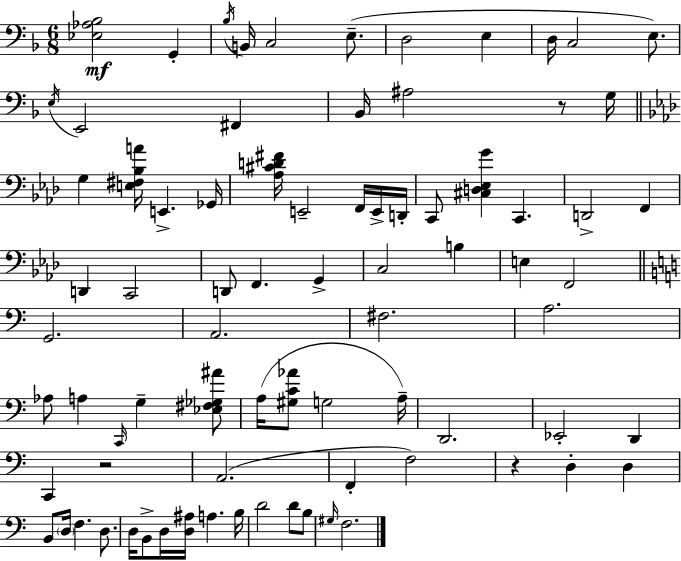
{
  \clef bass
  \numericTimeSignature
  \time 6/8
  \key f \major
  <ees aes bes>2\mf g,4-. | \acciaccatura { bes16 } b,16 c2 e8.--( | d2 e4 | d16 c2 e8.) | \break \acciaccatura { e16 } e,2 fis,4 | bes,16 ais2 r8 g16 | \bar "||" \break \key aes \major g4 <e fis bes a'>16 e,4.-> ges,16 | <aes cis' d' fis'>16 e,2-- f,16 e,16-> d,16-. | c,8 <cis d ees g'>4 c,4. | d,2-> f,4 | \break d,4 c,2 | d,8 f,4. g,4-> | c2 b4 | e4 f,2 | \break \bar "||" \break \key a \minor g,2. | a,2. | fis2. | a2. | \break aes8 a4 \grace { c,16 } g4-- <ees fis ges ais'>8 | a16( <gis c' aes'>8 g2 a16--) | d,2. | ees,2-. d,4 | \break c,4 r2 | a,2.( | f,4-. f2) | r4 d4-. d4 | \break b,8 \parenthesize d16 f4. d8. | d16 b,8-> d16 <d ais>16 a4. b16 | d'2 d'8 b8 | \grace { gis16 } f2. | \break \bar "|."
}